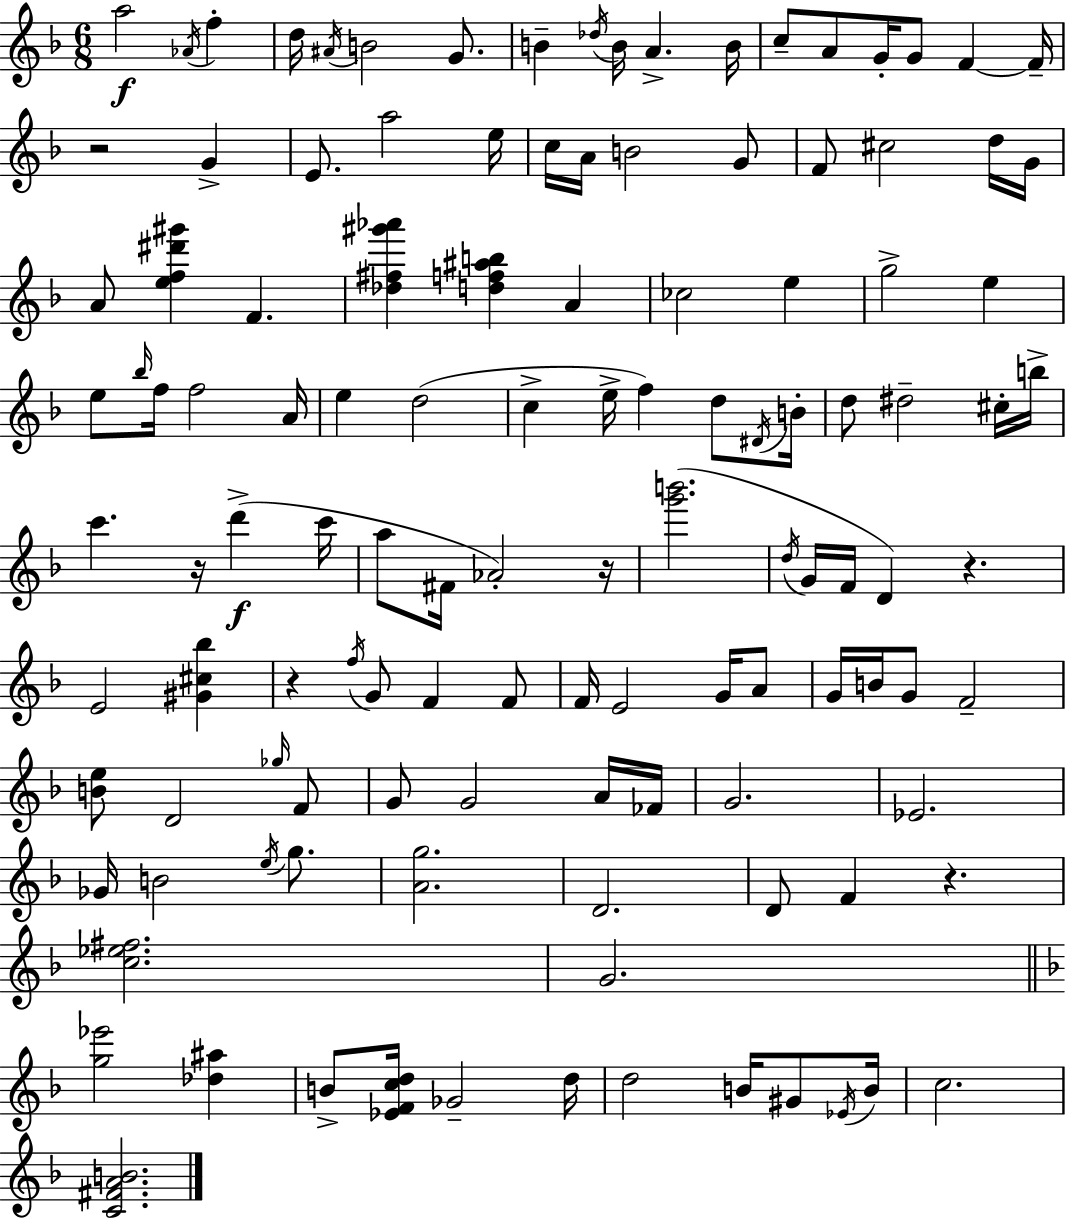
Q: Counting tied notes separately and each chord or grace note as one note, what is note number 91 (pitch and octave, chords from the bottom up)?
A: G4